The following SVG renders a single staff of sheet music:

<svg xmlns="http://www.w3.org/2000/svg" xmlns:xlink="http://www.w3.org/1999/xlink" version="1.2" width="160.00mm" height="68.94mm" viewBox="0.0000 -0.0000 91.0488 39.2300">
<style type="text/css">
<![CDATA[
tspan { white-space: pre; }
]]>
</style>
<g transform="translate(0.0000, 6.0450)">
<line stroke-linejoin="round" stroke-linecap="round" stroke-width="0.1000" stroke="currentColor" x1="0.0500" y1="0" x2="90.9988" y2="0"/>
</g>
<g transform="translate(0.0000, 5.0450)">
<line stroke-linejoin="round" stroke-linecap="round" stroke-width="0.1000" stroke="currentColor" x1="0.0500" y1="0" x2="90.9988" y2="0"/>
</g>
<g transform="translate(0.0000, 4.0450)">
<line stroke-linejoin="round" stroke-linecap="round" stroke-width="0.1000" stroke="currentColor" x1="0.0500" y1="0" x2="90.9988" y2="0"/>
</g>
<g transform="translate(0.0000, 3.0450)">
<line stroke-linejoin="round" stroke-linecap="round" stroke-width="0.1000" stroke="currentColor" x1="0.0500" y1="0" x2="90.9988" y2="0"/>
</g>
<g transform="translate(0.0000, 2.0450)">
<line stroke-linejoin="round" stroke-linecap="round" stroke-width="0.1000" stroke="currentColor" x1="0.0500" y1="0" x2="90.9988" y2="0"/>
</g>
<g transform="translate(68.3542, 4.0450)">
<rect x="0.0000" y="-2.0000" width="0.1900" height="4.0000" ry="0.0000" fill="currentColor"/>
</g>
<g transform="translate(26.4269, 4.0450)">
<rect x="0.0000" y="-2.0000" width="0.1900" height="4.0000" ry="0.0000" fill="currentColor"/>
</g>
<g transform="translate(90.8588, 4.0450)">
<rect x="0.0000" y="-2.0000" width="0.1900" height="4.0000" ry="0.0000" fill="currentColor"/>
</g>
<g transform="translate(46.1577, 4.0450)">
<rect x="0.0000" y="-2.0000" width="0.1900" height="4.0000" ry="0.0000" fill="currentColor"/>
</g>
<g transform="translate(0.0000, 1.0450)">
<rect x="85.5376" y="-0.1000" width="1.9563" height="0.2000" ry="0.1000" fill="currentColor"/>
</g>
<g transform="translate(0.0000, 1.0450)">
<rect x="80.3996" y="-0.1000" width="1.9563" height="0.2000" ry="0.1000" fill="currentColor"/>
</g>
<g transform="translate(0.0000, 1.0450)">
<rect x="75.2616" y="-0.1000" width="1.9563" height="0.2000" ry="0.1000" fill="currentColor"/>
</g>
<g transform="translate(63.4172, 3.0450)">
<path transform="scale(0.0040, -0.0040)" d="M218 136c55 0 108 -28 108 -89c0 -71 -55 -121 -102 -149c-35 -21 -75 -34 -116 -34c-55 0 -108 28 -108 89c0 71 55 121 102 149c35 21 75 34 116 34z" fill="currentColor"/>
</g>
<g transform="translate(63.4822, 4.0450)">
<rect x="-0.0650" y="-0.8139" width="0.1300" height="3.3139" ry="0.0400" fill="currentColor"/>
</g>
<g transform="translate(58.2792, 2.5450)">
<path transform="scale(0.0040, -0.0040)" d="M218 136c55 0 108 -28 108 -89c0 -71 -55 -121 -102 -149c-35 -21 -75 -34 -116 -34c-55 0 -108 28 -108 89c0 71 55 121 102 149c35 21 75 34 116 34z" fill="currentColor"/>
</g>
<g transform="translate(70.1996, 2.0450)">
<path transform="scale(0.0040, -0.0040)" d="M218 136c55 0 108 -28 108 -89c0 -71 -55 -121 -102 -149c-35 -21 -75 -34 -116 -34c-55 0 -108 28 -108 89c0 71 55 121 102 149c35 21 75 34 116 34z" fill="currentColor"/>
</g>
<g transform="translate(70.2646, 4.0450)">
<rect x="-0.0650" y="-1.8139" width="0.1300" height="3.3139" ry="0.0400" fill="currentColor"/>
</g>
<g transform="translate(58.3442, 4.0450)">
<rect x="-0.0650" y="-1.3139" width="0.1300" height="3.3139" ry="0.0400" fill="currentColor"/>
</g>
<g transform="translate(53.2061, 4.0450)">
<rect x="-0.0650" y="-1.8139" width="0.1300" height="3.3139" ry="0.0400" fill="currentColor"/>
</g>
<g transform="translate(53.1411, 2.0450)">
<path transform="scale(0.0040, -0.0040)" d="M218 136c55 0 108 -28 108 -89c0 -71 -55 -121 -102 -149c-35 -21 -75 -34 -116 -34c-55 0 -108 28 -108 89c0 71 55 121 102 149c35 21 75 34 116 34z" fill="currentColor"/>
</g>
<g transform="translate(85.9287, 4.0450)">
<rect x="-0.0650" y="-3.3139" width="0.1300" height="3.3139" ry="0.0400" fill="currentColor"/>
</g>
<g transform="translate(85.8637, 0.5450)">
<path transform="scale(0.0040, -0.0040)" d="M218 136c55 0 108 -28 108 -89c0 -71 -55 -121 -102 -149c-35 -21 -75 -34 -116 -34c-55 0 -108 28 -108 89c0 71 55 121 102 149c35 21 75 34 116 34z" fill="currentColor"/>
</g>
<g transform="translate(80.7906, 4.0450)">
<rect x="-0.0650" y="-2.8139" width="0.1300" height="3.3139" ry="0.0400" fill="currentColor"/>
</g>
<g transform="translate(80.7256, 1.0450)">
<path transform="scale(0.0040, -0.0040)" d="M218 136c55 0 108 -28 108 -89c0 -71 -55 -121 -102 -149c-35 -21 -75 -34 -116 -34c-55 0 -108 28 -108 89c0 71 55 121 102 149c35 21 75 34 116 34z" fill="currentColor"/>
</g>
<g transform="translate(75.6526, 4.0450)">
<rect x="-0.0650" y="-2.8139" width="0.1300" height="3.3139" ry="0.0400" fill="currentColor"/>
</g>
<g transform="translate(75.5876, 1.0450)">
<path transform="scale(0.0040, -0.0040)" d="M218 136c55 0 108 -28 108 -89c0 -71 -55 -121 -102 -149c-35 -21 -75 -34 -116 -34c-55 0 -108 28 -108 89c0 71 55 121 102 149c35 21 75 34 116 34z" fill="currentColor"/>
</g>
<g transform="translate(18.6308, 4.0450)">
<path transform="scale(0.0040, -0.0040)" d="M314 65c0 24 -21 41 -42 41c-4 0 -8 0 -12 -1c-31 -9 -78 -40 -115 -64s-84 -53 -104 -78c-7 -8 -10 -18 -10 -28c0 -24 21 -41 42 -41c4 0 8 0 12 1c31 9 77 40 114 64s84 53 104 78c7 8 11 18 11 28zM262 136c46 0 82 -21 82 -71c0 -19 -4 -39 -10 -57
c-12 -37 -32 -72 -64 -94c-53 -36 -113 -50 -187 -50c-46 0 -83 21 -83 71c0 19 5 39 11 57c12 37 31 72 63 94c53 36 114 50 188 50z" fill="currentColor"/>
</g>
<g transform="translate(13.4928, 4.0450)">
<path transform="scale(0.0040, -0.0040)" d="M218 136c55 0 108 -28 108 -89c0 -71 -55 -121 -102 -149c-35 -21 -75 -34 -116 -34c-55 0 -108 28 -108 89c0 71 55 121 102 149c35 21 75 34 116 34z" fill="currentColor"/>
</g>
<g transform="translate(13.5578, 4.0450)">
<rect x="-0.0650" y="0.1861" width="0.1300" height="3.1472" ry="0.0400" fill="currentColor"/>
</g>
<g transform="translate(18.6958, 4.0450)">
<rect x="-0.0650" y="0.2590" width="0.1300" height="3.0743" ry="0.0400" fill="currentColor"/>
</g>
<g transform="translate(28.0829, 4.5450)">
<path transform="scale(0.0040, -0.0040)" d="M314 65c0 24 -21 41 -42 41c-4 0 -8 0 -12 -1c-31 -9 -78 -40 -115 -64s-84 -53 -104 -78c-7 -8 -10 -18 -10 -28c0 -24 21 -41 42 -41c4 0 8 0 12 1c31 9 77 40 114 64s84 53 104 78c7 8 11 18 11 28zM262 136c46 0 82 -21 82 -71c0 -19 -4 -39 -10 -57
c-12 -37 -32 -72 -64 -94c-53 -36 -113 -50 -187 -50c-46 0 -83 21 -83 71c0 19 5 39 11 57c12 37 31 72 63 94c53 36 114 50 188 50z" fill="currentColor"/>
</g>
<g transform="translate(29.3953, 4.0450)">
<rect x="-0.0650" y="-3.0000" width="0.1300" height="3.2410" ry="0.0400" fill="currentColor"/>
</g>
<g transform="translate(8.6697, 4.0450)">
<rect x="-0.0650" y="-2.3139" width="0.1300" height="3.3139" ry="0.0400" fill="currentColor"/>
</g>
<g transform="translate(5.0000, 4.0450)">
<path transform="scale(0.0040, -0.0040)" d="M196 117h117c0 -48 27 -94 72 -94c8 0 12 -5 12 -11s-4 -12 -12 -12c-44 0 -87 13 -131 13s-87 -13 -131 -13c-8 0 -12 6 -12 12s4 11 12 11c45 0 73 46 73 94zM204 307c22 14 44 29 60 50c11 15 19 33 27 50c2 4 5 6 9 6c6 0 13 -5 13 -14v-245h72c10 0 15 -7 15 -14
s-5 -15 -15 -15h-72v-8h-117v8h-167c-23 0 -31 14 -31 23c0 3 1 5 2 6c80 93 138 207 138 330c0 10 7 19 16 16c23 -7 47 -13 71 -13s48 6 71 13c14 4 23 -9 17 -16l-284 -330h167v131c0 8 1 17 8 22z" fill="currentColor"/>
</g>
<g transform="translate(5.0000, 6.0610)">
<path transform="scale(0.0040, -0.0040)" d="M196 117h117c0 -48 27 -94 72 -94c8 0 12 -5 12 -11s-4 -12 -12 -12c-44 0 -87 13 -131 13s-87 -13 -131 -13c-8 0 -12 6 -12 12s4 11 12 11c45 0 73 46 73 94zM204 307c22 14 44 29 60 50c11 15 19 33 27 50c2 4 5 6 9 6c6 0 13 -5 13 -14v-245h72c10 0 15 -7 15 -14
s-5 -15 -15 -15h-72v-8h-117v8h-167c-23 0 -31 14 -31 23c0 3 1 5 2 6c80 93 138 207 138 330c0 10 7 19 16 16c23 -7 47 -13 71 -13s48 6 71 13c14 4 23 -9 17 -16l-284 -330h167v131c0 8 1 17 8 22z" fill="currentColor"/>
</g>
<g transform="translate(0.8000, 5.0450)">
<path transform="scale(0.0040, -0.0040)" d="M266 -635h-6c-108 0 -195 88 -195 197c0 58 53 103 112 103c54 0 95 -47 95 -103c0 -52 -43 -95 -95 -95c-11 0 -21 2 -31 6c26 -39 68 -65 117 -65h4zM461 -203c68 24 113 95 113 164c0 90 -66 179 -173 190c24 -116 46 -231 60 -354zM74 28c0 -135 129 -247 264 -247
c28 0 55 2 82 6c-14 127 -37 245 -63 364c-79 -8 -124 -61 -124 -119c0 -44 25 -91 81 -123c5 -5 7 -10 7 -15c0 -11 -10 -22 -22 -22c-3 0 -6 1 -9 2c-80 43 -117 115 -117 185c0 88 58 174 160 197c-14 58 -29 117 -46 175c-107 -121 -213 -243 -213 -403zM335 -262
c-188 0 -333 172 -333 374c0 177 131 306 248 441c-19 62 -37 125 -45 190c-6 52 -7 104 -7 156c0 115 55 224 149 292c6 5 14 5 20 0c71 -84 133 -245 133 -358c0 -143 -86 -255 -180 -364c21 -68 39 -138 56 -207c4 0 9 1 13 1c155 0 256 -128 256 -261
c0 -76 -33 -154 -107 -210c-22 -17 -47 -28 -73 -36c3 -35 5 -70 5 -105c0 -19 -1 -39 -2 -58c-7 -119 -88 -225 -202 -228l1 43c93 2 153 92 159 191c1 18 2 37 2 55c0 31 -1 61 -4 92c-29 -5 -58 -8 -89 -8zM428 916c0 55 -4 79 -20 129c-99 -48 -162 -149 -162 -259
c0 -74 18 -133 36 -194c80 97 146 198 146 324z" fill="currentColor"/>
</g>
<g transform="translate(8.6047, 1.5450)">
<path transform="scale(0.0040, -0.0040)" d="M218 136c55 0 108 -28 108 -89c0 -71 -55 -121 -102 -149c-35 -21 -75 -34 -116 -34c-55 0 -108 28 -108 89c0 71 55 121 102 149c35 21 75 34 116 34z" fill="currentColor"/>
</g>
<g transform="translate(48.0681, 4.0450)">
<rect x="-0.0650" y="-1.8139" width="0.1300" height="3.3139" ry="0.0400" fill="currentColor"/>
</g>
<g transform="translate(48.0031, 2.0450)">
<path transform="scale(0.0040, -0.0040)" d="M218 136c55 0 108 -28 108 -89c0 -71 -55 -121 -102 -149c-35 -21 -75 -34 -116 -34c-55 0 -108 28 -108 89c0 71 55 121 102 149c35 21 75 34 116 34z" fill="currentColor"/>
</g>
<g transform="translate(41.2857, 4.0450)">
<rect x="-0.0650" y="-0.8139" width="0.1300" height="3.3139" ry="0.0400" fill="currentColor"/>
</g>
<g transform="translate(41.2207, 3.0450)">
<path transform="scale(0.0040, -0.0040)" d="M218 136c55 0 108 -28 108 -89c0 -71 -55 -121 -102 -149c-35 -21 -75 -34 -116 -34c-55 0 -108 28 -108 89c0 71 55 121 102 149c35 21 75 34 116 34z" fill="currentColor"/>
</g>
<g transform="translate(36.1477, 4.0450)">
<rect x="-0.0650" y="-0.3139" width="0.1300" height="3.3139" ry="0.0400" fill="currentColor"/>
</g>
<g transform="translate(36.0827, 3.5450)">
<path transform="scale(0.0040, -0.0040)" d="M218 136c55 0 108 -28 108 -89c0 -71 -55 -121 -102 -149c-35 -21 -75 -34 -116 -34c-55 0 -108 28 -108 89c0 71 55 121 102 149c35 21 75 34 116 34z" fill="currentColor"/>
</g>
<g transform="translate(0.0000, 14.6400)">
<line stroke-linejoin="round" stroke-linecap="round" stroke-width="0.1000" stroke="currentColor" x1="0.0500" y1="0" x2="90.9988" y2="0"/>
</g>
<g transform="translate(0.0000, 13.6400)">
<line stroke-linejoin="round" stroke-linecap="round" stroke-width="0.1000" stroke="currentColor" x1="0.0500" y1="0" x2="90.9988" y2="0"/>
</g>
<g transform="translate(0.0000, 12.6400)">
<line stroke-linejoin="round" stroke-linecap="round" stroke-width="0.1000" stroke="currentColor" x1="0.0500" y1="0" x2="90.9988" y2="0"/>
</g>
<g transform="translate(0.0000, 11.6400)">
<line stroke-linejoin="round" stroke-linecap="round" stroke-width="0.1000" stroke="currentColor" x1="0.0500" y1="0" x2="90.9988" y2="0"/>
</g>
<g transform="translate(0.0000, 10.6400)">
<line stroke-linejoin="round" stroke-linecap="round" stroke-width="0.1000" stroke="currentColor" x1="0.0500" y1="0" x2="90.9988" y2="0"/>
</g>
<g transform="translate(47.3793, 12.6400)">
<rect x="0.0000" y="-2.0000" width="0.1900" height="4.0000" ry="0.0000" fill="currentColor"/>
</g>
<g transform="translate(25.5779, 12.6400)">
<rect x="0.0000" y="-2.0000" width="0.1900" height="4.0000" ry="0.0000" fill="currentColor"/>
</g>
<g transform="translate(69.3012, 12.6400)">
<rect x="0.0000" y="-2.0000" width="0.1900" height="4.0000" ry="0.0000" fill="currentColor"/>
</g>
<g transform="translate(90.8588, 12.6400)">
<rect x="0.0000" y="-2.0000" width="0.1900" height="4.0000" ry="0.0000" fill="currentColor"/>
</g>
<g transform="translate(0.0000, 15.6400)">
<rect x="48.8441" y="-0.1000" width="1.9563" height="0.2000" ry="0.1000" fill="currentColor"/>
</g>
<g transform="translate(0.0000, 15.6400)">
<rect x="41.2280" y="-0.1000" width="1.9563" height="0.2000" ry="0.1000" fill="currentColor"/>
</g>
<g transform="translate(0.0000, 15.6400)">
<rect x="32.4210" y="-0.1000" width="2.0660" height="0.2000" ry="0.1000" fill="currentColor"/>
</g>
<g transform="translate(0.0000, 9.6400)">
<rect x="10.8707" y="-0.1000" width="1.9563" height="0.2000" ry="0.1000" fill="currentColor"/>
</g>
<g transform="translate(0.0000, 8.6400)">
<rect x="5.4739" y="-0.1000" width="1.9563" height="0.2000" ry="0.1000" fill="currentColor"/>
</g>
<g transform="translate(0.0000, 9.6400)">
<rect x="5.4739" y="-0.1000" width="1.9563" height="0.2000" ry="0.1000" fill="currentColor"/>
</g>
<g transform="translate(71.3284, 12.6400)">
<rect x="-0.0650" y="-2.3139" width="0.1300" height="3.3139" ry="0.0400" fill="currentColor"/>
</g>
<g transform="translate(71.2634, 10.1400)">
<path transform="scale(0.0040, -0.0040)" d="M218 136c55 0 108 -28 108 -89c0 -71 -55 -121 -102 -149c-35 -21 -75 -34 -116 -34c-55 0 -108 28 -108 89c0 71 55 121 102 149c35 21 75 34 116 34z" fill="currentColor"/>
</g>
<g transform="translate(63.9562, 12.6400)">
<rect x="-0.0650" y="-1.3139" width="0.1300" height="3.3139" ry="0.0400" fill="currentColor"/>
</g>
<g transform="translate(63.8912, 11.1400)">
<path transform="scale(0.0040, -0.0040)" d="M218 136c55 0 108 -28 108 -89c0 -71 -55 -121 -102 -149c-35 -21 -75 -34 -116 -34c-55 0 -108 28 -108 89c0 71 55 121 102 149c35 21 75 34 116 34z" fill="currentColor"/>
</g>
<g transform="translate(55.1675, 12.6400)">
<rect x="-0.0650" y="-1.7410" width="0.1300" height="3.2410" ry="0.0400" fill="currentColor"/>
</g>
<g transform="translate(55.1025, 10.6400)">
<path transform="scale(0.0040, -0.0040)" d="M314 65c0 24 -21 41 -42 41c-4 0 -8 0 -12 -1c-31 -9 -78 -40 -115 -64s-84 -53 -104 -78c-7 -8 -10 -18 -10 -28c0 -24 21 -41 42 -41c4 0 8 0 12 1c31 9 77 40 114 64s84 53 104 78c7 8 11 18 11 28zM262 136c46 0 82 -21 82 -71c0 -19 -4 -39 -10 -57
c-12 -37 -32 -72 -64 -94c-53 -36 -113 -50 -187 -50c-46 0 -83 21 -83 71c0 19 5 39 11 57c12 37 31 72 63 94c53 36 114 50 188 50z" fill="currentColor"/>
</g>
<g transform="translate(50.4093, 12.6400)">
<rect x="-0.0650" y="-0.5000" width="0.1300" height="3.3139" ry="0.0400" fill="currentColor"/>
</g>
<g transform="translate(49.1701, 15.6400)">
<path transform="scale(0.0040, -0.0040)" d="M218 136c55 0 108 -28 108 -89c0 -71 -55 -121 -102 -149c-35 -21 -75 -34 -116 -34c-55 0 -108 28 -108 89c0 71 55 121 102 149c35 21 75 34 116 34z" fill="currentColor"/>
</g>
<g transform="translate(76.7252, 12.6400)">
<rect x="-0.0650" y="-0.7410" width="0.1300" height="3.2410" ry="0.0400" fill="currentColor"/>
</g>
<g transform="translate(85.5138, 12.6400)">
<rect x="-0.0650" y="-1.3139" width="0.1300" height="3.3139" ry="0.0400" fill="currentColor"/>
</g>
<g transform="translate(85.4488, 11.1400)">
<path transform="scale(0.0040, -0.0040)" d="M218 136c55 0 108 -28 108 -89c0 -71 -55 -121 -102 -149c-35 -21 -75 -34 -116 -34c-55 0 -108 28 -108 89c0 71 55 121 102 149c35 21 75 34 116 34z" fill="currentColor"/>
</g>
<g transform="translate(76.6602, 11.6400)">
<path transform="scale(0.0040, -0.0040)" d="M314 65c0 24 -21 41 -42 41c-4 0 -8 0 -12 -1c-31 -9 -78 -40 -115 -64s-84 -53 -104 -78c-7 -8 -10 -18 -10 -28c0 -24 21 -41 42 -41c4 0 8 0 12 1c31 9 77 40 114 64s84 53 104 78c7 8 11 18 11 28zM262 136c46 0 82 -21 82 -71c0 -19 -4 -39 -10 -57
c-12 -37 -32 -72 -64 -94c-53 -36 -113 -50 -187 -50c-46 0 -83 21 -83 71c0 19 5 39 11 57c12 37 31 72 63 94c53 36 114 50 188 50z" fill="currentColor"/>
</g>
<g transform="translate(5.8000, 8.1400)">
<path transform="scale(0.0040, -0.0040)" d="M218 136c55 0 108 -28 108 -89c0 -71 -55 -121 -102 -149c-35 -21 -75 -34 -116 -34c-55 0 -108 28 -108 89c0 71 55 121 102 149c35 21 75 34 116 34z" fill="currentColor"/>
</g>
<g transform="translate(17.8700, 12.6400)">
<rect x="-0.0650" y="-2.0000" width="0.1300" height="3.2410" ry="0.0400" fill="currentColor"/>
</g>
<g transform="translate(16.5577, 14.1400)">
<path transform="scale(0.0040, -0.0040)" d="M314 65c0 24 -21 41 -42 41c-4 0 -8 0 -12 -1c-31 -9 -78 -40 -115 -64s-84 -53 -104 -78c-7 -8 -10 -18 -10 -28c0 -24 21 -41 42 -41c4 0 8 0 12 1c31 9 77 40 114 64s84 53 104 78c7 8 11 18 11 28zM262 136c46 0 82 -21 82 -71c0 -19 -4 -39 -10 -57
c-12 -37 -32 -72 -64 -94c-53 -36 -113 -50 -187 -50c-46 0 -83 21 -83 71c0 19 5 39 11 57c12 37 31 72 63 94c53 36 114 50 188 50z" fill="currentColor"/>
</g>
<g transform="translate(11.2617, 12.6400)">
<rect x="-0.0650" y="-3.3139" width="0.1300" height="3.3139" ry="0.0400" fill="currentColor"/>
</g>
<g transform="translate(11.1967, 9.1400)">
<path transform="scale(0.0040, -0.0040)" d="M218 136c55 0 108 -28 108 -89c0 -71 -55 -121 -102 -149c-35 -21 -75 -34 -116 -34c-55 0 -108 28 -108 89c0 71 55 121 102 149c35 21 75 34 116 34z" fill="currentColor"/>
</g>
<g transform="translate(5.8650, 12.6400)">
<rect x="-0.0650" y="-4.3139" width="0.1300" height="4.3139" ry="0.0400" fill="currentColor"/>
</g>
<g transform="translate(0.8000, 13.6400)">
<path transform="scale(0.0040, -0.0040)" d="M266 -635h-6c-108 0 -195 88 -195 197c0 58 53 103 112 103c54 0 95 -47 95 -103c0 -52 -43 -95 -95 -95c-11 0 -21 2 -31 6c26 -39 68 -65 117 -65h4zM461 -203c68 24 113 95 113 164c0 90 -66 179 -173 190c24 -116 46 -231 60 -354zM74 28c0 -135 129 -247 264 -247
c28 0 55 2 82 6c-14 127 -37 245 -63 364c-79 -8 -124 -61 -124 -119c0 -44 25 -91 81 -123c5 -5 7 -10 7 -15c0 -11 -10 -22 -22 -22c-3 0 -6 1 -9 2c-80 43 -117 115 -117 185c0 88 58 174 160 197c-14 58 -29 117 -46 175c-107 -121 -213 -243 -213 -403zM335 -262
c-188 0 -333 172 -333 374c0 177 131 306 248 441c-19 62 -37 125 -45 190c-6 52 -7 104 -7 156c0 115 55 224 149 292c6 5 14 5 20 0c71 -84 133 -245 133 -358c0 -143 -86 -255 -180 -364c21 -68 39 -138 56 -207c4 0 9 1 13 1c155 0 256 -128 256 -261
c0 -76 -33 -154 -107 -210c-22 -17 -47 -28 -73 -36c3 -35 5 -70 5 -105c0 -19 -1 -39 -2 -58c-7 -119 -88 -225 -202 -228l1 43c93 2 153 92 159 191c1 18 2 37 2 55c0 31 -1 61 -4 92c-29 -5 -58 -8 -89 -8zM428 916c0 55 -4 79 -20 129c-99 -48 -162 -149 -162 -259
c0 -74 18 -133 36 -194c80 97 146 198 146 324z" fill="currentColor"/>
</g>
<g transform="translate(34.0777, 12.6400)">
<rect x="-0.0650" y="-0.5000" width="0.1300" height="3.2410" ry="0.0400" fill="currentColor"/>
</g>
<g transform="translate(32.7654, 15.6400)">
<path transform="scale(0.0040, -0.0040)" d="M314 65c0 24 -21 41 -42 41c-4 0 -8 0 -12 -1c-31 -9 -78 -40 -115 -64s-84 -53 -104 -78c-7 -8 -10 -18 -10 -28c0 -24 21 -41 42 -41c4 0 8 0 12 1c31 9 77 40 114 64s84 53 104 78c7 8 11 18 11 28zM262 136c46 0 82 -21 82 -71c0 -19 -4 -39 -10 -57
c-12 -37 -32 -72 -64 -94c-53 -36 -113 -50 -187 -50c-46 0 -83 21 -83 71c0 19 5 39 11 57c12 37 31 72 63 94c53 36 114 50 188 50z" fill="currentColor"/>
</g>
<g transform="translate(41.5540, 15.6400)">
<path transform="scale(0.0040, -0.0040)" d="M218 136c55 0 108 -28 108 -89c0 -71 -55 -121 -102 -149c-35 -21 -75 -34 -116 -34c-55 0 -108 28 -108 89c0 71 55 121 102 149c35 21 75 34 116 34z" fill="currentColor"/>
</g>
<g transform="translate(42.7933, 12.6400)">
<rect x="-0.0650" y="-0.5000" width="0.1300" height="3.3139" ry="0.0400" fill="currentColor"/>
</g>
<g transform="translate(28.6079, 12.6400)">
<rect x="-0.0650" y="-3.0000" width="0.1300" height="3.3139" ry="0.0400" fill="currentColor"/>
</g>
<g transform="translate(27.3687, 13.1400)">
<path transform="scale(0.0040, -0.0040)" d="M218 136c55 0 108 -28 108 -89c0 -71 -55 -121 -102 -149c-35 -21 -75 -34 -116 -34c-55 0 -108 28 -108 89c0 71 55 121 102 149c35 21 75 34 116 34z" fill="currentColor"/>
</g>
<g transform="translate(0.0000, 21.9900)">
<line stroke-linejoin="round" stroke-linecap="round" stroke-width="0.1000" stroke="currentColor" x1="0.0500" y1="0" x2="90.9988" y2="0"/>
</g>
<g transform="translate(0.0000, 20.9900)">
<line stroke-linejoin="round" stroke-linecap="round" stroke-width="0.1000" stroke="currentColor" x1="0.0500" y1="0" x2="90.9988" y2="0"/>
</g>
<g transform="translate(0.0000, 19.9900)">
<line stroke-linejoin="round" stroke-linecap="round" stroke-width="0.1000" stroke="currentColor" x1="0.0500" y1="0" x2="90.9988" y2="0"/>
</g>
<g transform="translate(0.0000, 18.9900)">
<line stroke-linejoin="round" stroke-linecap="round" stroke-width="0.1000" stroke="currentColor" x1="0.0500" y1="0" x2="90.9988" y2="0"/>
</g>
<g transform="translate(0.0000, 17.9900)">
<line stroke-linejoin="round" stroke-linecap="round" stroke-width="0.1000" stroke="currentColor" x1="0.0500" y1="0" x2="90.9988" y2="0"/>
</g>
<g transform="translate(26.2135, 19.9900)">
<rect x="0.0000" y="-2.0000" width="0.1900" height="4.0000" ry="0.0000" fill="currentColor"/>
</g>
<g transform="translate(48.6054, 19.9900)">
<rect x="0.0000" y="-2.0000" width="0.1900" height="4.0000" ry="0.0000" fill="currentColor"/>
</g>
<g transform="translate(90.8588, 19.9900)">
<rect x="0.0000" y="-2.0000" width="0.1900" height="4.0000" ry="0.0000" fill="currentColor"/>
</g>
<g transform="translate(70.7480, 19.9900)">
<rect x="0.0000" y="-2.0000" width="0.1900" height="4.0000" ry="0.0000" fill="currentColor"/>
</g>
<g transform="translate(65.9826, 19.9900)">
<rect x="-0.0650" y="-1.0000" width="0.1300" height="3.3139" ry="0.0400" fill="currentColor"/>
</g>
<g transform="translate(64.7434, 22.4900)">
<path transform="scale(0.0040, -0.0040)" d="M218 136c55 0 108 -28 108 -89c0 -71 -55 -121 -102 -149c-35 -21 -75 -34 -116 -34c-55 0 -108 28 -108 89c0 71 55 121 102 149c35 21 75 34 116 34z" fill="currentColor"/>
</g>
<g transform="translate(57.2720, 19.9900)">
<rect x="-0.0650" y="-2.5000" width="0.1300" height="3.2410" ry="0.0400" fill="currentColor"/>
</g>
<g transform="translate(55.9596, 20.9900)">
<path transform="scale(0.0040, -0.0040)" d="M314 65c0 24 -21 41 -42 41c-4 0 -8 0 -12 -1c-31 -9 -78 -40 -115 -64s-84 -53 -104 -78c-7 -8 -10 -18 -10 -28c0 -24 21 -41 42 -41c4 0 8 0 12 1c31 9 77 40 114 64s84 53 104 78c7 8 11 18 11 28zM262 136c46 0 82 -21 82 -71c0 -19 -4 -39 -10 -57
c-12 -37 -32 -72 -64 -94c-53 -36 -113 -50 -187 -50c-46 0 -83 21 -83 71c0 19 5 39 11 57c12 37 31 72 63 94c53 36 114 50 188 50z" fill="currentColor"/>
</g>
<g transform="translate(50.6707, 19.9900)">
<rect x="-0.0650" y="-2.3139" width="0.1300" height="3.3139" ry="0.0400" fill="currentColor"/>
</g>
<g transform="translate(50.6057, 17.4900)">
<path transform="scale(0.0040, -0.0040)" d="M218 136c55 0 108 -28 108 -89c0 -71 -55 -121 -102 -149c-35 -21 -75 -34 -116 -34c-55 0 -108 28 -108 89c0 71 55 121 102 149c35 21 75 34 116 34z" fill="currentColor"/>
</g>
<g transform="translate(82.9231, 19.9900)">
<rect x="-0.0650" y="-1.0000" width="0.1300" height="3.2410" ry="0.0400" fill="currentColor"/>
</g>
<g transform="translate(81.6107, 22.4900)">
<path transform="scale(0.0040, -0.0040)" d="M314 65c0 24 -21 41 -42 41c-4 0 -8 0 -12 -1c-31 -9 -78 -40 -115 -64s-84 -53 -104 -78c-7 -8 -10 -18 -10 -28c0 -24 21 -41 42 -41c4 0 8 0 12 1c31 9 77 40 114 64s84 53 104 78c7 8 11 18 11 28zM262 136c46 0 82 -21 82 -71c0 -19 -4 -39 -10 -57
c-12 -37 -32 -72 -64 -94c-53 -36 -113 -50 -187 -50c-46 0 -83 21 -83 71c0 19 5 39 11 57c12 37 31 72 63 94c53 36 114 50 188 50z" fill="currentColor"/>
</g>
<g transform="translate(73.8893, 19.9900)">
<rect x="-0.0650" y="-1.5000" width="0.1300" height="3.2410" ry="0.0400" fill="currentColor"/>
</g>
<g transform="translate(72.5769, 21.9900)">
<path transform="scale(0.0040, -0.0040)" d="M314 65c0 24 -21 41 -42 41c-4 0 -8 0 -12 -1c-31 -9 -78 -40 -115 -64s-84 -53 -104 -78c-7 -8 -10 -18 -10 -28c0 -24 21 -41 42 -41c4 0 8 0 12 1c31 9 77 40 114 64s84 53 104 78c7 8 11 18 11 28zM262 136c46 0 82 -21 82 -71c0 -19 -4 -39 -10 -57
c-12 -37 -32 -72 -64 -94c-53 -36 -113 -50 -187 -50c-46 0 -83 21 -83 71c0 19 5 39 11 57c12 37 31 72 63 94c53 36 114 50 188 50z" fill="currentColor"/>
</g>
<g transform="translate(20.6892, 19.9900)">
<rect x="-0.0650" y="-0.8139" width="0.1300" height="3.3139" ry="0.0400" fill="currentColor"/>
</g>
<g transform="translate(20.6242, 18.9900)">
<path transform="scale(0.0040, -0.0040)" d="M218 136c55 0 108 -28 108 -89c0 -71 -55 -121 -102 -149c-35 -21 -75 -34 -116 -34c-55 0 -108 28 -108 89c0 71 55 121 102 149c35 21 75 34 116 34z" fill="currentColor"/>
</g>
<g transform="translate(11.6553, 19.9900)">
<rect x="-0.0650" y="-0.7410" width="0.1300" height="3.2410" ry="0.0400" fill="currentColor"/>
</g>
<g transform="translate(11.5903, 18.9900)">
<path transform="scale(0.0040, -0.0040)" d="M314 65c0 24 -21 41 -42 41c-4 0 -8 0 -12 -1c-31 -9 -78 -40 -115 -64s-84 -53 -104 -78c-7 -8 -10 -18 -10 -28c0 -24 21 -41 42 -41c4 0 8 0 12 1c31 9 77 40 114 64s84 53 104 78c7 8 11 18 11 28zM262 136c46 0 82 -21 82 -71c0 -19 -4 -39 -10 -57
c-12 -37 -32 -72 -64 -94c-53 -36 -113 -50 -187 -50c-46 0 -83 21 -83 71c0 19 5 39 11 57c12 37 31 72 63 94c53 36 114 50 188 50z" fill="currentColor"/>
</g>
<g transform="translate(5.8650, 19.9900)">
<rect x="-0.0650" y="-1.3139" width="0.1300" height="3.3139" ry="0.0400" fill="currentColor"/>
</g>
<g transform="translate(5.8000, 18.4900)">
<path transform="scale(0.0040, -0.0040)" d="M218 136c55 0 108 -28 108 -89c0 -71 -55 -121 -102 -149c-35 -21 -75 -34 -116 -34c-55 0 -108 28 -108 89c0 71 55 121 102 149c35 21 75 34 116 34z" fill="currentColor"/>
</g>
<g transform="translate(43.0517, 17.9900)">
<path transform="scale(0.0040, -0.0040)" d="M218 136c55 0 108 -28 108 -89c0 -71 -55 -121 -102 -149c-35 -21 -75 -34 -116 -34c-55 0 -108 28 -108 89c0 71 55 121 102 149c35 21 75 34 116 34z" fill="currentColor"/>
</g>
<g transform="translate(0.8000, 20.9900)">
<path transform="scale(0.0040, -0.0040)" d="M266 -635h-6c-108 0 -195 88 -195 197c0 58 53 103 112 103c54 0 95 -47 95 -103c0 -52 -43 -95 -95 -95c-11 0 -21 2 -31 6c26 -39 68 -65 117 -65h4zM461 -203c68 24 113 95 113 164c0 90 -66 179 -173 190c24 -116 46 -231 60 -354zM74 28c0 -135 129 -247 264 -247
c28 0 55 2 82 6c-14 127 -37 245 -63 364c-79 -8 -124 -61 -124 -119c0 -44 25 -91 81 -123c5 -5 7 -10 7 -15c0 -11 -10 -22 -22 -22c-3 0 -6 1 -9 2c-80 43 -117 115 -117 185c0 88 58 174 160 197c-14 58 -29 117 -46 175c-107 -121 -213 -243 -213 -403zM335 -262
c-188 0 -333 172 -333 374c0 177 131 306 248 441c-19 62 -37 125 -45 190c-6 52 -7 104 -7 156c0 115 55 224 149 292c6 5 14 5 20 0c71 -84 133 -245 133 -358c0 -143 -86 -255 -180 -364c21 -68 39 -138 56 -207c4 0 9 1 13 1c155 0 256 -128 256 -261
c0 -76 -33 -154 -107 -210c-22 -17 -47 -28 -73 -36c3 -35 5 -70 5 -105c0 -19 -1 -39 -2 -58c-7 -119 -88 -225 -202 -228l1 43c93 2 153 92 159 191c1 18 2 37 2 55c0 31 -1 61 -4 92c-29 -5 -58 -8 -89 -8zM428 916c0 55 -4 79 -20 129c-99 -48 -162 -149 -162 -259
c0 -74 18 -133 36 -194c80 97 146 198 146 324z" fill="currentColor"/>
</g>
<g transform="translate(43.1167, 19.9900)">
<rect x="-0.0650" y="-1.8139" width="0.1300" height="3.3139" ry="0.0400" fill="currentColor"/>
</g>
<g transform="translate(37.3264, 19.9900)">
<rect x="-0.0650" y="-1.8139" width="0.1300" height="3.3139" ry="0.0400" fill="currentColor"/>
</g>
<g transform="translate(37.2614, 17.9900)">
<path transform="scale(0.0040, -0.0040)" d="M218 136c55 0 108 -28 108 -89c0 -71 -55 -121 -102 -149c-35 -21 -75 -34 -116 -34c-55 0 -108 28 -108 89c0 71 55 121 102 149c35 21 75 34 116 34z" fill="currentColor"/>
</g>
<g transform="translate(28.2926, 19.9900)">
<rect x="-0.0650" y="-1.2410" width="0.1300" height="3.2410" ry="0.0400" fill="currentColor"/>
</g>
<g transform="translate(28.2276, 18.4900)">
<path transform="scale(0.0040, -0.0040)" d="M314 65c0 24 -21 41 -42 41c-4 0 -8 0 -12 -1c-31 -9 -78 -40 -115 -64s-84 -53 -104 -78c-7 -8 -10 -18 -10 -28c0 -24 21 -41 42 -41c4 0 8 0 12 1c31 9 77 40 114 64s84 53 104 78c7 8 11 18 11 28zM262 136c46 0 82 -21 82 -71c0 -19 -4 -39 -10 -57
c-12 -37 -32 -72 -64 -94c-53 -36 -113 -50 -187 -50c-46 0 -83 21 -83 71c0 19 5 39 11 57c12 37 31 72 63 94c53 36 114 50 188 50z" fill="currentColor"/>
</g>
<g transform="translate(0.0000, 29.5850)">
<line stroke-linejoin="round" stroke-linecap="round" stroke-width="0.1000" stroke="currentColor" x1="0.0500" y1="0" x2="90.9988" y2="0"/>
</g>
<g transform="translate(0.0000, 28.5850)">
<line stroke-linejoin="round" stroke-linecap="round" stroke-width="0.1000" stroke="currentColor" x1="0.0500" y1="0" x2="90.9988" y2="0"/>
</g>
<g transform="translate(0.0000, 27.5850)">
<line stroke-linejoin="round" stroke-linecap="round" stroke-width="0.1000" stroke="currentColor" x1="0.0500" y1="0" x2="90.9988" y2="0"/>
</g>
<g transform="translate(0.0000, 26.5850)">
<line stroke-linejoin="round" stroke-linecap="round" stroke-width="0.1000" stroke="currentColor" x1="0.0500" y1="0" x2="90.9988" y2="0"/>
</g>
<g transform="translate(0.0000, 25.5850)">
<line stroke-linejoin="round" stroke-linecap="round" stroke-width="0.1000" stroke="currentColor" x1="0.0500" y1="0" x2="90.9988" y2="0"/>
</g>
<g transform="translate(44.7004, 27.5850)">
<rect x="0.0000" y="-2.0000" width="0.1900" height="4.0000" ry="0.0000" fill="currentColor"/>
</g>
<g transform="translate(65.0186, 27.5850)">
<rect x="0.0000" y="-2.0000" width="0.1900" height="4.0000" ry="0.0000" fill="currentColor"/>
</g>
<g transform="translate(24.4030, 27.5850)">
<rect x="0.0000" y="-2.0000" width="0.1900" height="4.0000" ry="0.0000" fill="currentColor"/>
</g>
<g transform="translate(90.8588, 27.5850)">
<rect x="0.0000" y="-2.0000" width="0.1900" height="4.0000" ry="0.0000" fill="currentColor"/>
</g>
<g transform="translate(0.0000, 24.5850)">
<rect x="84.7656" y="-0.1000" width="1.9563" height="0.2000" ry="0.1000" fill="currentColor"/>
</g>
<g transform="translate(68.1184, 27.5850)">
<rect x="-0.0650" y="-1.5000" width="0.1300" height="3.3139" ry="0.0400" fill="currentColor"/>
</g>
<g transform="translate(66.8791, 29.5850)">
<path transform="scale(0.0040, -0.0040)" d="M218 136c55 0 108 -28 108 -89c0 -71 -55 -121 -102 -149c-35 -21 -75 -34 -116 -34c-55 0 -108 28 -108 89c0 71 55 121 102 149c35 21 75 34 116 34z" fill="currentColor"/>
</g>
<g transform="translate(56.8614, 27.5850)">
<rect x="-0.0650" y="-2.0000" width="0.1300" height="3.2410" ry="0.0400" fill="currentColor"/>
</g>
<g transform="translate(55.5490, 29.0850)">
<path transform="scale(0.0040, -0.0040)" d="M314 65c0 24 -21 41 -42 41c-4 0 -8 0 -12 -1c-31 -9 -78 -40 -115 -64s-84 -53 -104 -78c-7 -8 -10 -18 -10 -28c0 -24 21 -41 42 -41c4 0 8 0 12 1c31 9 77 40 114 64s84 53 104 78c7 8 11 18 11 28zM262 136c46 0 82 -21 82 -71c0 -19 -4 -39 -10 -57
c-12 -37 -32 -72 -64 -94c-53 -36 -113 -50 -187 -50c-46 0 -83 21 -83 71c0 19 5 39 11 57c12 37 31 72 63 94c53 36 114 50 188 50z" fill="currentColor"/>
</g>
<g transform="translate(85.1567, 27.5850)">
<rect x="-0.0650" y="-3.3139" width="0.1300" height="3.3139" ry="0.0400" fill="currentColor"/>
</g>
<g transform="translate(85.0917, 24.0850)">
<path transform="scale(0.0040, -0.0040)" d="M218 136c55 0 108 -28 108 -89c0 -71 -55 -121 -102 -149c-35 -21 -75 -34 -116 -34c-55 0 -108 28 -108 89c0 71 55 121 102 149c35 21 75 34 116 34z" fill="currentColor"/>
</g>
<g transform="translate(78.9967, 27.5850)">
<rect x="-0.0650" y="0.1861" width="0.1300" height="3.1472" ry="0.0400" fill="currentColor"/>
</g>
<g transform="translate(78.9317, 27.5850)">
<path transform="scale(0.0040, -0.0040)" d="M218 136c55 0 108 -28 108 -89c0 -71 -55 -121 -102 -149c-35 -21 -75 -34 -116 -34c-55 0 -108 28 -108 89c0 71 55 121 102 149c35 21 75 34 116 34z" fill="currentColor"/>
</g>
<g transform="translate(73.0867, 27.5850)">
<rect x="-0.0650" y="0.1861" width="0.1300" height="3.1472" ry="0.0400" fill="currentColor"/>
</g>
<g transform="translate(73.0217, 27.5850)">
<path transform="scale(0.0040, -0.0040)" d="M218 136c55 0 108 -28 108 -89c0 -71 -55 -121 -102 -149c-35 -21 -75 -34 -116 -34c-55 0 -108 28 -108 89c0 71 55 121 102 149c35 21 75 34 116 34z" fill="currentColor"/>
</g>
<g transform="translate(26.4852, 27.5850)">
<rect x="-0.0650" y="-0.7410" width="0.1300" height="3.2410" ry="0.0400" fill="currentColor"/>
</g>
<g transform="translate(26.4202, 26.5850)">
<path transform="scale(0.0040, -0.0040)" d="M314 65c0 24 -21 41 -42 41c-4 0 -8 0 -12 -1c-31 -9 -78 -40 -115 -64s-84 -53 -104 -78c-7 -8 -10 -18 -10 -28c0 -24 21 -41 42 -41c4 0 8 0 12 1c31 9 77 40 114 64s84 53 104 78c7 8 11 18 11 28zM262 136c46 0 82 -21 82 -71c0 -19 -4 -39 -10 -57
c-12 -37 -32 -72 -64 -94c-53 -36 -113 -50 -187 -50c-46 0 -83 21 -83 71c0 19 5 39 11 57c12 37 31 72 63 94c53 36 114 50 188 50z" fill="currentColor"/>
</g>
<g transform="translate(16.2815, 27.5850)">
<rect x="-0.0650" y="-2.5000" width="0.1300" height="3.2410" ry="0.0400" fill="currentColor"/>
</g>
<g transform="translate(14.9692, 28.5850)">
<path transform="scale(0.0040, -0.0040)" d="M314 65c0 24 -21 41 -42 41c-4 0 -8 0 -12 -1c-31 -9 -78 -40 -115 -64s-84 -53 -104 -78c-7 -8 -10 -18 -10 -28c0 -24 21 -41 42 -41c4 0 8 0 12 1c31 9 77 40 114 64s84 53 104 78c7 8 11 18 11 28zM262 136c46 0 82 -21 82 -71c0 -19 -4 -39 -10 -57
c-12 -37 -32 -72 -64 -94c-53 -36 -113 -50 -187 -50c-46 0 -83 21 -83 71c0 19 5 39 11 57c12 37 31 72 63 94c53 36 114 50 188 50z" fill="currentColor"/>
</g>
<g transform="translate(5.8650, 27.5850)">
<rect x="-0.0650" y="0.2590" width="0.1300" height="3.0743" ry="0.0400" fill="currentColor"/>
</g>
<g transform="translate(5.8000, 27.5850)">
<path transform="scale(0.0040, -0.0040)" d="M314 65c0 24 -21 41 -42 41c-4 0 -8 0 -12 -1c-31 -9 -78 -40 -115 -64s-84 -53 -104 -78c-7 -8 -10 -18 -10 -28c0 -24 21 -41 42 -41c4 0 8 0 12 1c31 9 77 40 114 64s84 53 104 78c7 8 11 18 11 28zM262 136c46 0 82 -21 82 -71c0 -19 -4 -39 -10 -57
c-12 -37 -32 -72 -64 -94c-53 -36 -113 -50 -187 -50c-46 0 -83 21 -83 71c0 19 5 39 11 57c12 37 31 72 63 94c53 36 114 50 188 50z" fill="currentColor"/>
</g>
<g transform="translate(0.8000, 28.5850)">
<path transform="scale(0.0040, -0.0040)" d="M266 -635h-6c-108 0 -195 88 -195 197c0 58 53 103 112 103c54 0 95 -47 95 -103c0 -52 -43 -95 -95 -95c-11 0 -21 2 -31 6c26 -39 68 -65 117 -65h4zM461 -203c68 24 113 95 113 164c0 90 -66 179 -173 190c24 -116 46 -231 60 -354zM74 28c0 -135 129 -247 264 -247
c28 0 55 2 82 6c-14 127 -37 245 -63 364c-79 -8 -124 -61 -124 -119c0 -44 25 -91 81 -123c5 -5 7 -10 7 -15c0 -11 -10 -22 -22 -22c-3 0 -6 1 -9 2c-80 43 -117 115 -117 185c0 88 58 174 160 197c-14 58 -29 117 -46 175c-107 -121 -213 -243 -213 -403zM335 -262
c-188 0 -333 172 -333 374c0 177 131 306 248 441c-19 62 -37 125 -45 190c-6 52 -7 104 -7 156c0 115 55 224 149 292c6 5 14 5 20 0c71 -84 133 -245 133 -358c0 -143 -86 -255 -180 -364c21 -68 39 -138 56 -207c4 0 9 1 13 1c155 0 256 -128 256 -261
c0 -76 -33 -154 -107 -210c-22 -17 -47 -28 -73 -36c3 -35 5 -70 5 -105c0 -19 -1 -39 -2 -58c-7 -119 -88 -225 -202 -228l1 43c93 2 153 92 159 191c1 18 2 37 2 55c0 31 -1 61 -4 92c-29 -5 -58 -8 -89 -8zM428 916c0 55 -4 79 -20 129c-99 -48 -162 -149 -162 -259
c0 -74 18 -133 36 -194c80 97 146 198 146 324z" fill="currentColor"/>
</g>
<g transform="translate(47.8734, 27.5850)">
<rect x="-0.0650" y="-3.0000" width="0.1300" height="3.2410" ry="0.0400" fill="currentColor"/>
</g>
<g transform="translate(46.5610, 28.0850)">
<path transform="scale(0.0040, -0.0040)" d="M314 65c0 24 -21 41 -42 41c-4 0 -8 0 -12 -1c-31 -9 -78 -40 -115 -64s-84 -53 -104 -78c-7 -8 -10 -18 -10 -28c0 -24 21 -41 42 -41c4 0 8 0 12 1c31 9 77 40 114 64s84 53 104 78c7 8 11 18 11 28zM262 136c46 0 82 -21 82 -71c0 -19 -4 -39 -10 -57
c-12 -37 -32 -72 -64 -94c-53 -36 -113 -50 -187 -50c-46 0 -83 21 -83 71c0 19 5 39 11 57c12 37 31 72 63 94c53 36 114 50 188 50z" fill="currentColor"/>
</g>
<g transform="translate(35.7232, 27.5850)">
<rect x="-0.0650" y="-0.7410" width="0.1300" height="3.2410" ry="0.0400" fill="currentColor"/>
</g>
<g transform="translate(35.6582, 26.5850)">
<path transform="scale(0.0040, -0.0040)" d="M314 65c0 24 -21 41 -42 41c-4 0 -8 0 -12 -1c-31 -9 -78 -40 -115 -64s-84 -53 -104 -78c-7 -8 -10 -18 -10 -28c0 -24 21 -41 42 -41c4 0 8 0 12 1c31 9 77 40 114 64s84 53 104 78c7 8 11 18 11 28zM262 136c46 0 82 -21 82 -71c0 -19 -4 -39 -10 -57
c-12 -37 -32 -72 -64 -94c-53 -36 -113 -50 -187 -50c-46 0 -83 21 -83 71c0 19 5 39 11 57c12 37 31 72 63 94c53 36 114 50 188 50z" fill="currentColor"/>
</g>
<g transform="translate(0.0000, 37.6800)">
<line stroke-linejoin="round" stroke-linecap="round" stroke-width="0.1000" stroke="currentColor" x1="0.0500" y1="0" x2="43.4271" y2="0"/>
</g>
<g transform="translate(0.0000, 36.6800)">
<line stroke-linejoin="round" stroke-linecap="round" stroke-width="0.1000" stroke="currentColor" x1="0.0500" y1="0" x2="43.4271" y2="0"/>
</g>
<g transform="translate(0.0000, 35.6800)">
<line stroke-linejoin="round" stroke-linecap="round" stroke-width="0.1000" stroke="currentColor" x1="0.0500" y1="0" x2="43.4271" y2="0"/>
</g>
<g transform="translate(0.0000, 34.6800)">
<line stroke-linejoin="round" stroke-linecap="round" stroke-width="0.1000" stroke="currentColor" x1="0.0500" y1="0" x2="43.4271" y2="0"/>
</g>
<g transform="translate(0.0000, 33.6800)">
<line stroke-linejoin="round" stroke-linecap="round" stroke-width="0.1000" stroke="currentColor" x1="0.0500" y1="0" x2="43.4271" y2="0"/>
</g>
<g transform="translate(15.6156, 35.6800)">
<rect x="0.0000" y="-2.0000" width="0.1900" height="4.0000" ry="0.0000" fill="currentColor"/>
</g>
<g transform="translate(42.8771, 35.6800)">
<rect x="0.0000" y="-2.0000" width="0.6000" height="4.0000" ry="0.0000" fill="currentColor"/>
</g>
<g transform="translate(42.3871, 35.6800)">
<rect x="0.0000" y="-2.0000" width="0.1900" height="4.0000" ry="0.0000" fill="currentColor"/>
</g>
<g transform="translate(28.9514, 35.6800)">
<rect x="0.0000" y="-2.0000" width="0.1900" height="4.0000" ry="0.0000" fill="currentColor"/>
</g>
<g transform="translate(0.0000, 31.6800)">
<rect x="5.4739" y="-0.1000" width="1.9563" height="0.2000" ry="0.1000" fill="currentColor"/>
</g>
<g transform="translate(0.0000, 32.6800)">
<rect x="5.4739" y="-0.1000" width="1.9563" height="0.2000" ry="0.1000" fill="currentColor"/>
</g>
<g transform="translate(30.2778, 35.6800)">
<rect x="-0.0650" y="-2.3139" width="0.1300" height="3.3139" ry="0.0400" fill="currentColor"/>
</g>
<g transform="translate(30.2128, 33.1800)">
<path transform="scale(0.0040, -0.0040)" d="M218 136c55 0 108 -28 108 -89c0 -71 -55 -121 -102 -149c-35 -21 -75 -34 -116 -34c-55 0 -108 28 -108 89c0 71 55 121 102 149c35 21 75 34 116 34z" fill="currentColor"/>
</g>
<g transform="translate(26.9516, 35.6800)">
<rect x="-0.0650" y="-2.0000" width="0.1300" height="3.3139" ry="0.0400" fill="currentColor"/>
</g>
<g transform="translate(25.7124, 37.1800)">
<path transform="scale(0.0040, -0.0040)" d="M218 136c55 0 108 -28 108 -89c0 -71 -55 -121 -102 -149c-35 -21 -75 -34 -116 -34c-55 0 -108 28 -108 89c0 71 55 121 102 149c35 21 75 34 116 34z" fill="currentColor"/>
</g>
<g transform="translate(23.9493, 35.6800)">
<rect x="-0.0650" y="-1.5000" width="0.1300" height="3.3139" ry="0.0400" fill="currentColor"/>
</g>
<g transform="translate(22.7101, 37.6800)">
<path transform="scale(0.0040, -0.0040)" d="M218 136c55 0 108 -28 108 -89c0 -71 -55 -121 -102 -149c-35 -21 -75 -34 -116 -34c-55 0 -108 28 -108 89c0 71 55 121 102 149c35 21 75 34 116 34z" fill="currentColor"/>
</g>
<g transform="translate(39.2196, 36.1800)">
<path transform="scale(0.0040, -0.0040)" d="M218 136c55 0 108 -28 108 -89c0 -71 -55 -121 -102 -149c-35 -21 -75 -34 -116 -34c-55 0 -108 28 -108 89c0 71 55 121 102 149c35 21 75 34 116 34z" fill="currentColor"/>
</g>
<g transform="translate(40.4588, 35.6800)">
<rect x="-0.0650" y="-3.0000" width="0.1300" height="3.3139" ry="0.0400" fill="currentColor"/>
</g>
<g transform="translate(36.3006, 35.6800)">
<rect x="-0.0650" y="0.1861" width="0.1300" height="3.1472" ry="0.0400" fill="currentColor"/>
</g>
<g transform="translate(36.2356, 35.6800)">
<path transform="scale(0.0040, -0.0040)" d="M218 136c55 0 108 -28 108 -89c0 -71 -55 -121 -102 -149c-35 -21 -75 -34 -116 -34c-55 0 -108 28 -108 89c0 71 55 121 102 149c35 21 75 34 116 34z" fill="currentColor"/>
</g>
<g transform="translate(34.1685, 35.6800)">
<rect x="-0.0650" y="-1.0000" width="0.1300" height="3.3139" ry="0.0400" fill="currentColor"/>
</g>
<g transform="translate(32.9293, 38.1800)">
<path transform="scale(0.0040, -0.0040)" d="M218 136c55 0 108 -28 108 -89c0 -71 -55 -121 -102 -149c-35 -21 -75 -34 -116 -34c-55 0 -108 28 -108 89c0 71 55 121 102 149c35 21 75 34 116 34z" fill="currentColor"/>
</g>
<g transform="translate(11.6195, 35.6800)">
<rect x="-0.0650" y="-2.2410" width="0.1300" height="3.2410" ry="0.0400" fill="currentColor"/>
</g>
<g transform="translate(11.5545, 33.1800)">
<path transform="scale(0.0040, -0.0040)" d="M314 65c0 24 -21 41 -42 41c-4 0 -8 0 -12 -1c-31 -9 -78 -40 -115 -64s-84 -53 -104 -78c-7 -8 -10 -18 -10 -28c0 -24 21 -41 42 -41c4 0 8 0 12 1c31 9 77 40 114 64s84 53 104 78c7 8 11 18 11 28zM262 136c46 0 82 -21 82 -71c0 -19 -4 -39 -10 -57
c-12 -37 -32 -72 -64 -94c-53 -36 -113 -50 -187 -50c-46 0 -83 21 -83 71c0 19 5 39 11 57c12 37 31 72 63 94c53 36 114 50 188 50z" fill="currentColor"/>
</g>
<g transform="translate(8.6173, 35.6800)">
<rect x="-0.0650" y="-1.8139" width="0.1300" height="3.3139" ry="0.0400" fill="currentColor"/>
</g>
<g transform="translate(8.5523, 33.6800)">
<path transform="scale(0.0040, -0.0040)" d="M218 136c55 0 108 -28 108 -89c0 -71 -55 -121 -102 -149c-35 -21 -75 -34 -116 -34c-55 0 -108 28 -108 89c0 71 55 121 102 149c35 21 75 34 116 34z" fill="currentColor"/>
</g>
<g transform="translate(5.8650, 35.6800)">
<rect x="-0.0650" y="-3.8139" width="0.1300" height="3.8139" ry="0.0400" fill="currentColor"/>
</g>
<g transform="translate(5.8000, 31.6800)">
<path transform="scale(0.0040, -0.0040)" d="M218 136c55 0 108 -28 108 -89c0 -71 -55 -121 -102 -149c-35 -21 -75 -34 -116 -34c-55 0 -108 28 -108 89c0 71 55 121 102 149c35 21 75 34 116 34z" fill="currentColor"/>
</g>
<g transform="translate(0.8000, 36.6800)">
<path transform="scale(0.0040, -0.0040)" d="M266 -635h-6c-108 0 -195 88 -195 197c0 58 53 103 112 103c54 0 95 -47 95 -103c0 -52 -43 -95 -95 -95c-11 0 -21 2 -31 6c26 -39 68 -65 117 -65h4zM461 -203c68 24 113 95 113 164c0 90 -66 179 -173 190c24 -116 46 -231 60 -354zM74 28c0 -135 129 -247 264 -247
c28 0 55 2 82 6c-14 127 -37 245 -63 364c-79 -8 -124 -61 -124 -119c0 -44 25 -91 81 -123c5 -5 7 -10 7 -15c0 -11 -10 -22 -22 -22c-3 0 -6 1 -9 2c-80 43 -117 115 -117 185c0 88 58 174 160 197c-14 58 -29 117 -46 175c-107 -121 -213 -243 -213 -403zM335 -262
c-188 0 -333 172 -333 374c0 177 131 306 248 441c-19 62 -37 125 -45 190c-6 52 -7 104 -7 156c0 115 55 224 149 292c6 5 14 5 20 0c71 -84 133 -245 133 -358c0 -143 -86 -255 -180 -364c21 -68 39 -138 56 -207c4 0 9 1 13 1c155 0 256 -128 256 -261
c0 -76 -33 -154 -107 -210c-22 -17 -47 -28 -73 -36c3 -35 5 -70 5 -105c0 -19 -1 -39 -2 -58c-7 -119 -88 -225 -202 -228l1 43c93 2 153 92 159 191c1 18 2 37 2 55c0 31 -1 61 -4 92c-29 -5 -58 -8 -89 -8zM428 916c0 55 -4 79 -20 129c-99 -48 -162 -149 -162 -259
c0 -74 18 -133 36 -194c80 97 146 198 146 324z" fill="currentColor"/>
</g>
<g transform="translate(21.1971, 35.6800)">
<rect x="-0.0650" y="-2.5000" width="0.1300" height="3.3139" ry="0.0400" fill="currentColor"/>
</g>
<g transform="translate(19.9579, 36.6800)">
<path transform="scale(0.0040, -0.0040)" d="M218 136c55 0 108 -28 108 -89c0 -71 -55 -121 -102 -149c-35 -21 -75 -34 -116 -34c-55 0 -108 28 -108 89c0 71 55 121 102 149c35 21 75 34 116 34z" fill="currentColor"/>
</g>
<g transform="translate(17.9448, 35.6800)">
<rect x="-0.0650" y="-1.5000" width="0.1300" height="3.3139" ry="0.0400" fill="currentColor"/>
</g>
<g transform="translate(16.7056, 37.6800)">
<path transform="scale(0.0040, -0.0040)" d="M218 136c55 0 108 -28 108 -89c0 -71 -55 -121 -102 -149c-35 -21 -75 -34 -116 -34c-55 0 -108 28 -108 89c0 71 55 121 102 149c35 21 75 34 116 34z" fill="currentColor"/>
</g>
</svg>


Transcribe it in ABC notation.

X:1
T:
M:4/4
L:1/8
K:C
g2 B2 B4 | A4 c2 d2 | f2 f2 e2 d2 | f2 a2 a2 b2 |
d'2 b2 F4 | A2 C4 C2 | C2 f4 e2 | g2 d4 e2 |
e2 d4 d2 | e4 f2 f2 | g2 G4 D2 | E4 D4 |
B4 G4 | d4 d4 | A4 F4 | E2 B2 B2 b2 |
c'2 f2 g4 | E2 G2 E2 F2 | g2 D2 B2 A2 |]